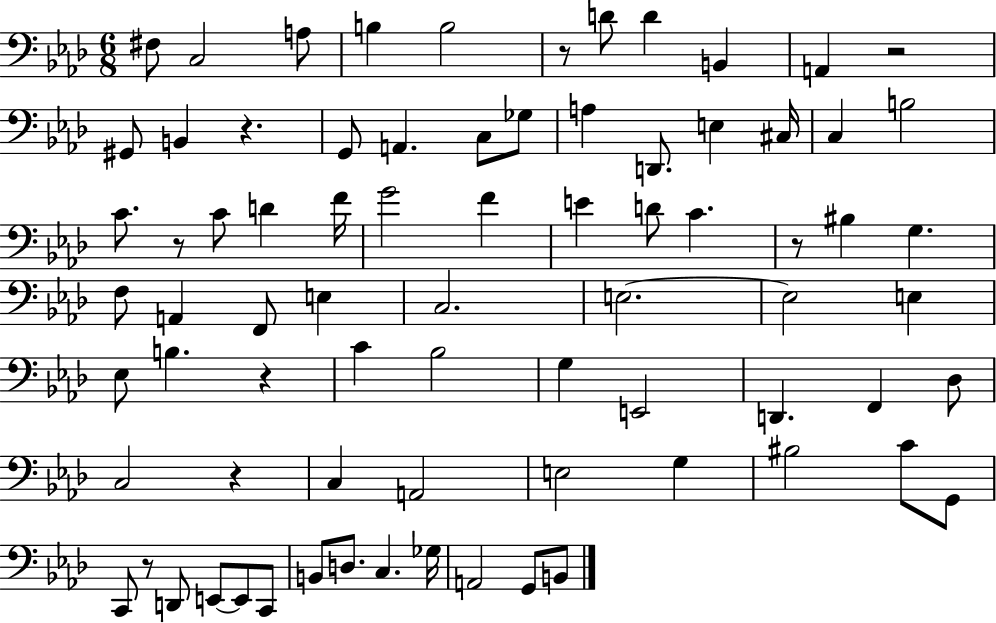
F#3/e C3/h A3/e B3/q B3/h R/e D4/e D4/q B2/q A2/q R/h G#2/e B2/q R/q. G2/e A2/q. C3/e Gb3/e A3/q D2/e. E3/q C#3/s C3/q B3/h C4/e. R/e C4/e D4/q F4/s G4/h F4/q E4/q D4/e C4/q. R/e B#3/q G3/q. F3/e A2/q F2/e E3/q C3/h. E3/h. E3/h E3/q Eb3/e B3/q. R/q C4/q Bb3/h G3/q E2/h D2/q. F2/q Db3/e C3/h R/q C3/q A2/h E3/h G3/q B#3/h C4/e G2/e C2/e R/e D2/e E2/e E2/e C2/e B2/e D3/e. C3/q. Gb3/s A2/h G2/e B2/e